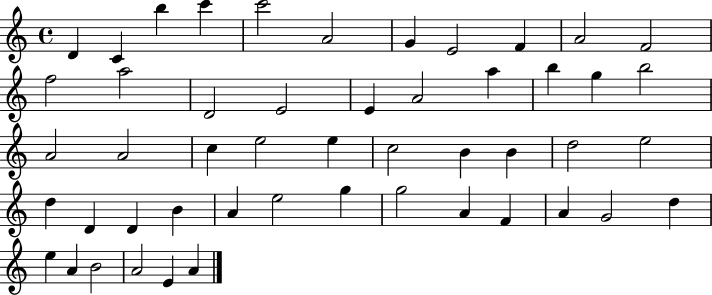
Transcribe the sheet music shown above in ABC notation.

X:1
T:
M:C
L:1/8
K:C
D2 C2 b2 c'2 | c'4 A4 | G2 E4 F2 | A4 F4 |
f4 a4 | D4 E4 | E2 A4 a2 | b2 g2 b4 |
A4 A4 | c2 e4 e2 | c4 B2 B2 | d4 e4 |
d2 D2 D2 B2 | A2 e4 g2 | g4 A2 F2 | A2 G4 d2 |
e2 A2 B4 | A4 E2 A2 |]